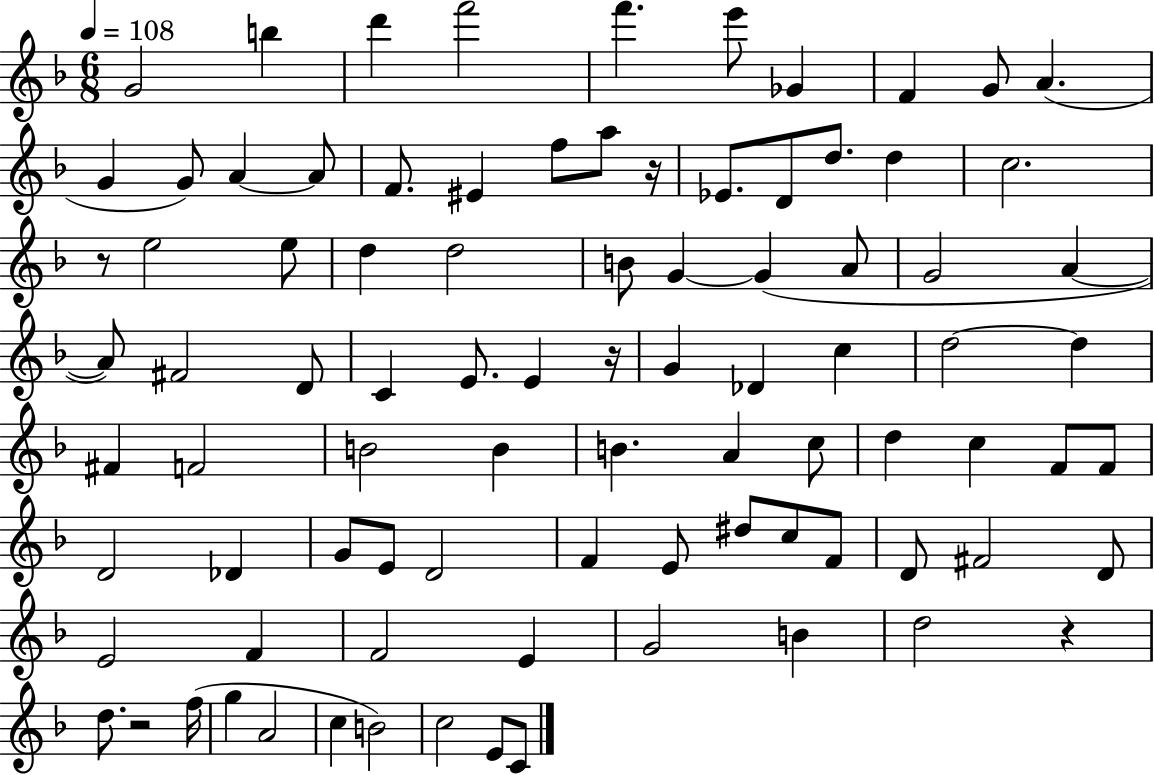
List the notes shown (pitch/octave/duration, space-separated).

G4/h B5/q D6/q F6/h F6/q. E6/e Gb4/q F4/q G4/e A4/q. G4/q G4/e A4/q A4/e F4/e. E#4/q F5/e A5/e R/s Eb4/e. D4/e D5/e. D5/q C5/h. R/e E5/h E5/e D5/q D5/h B4/e G4/q G4/q A4/e G4/h A4/q A4/e F#4/h D4/e C4/q E4/e. E4/q R/s G4/q Db4/q C5/q D5/h D5/q F#4/q F4/h B4/h B4/q B4/q. A4/q C5/e D5/q C5/q F4/e F4/e D4/h Db4/q G4/e E4/e D4/h F4/q E4/e D#5/e C5/e F4/e D4/e F#4/h D4/e E4/h F4/q F4/h E4/q G4/h B4/q D5/h R/q D5/e. R/h F5/s G5/q A4/h C5/q B4/h C5/h E4/e C4/e